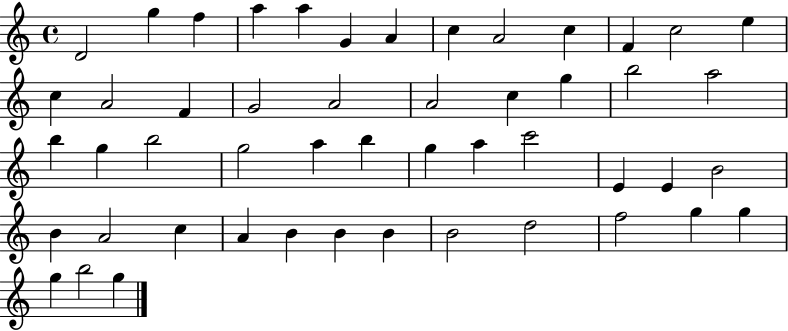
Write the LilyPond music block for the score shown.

{
  \clef treble
  \time 4/4
  \defaultTimeSignature
  \key c \major
  d'2 g''4 f''4 | a''4 a''4 g'4 a'4 | c''4 a'2 c''4 | f'4 c''2 e''4 | \break c''4 a'2 f'4 | g'2 a'2 | a'2 c''4 g''4 | b''2 a''2 | \break b''4 g''4 b''2 | g''2 a''4 b''4 | g''4 a''4 c'''2 | e'4 e'4 b'2 | \break b'4 a'2 c''4 | a'4 b'4 b'4 b'4 | b'2 d''2 | f''2 g''4 g''4 | \break g''4 b''2 g''4 | \bar "|."
}